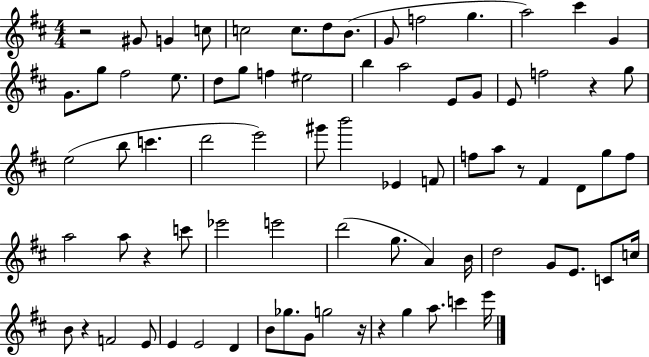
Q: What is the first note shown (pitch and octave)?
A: G#4